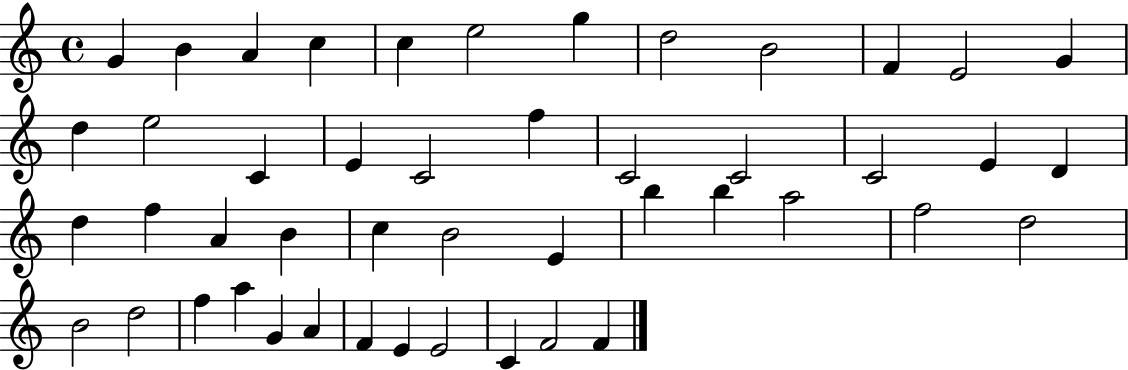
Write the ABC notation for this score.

X:1
T:
M:C
L:1/8
K:C
G2 B2 A2 c2 | c2 e4 g2 | d4 B4 | F2 E4 G2 |
d2 e4 C2 | E2 C4 f2 | C4 C4 | C4 E2 D2 |
d2 f2 A2 B2 | c2 B4 E2 | b2 b2 a4 | f4 d4 |
B4 d4 | f2 a2 G2 A2 | F2 E2 E4 | C2 F4 F2 |]